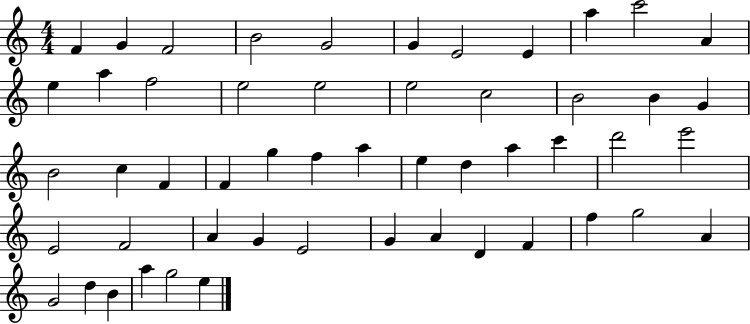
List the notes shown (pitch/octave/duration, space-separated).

F4/q G4/q F4/h B4/h G4/h G4/q E4/h E4/q A5/q C6/h A4/q E5/q A5/q F5/h E5/h E5/h E5/h C5/h B4/h B4/q G4/q B4/h C5/q F4/q F4/q G5/q F5/q A5/q E5/q D5/q A5/q C6/q D6/h E6/h E4/h F4/h A4/q G4/q E4/h G4/q A4/q D4/q F4/q F5/q G5/h A4/q G4/h D5/q B4/q A5/q G5/h E5/q